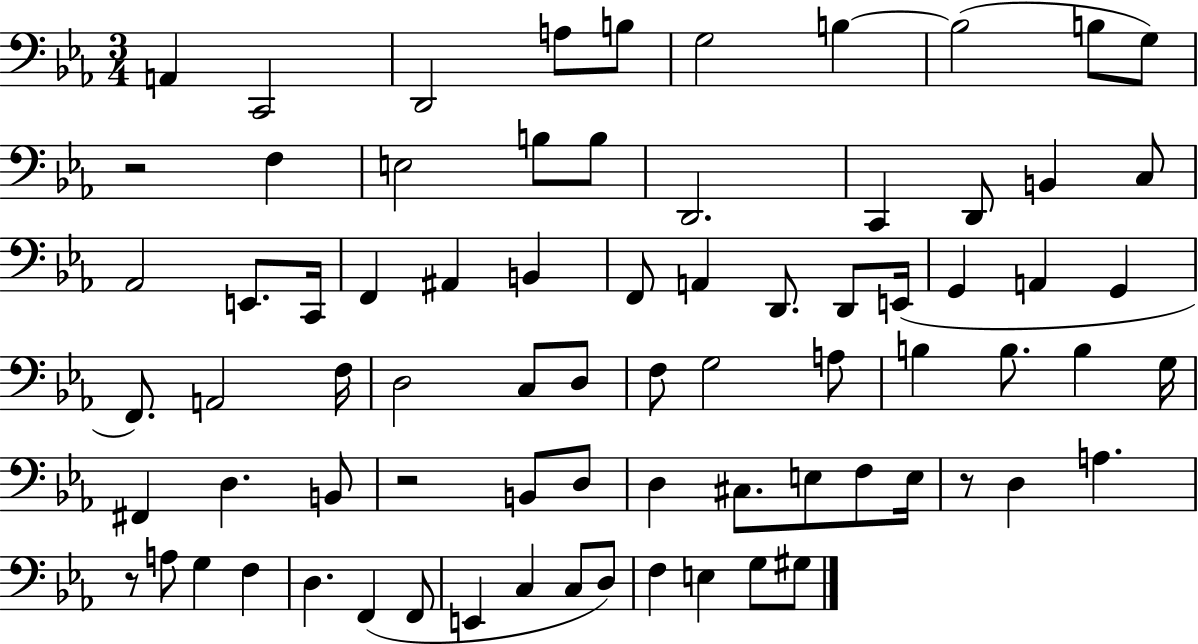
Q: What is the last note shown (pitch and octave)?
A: G#3